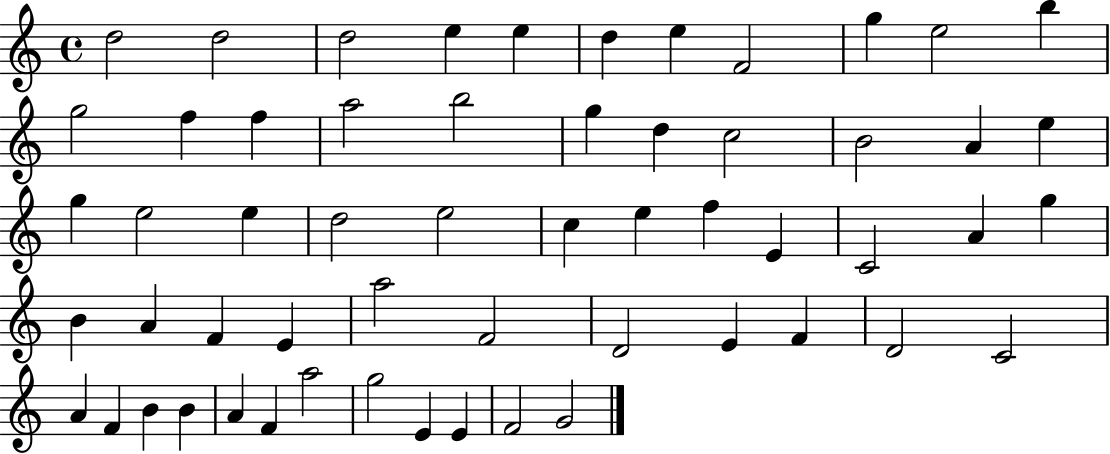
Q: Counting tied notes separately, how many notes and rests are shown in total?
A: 57